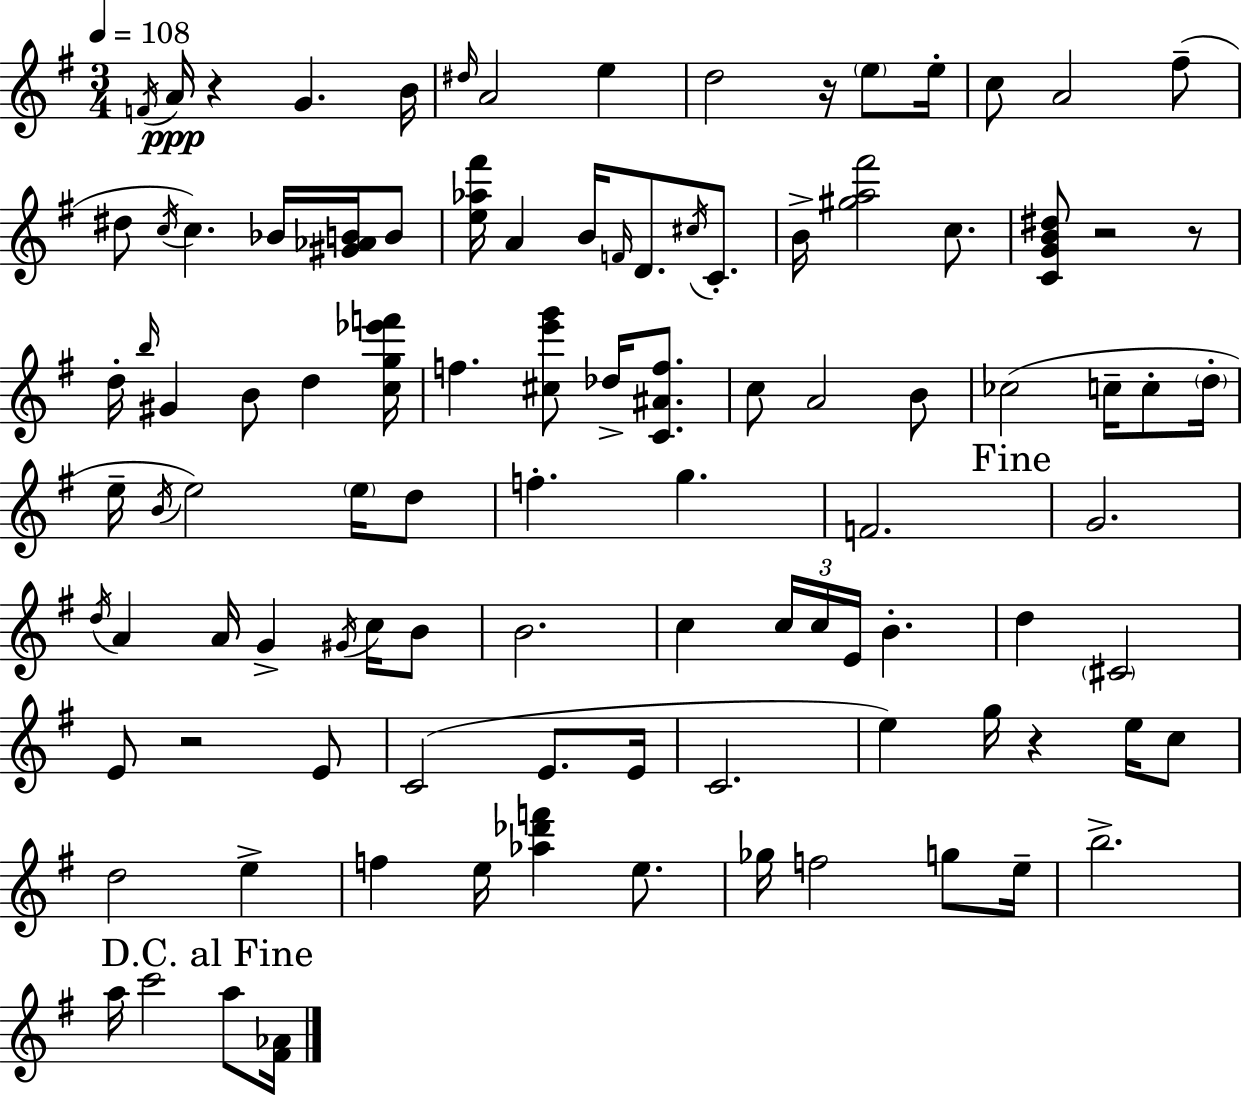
{
  \clef treble
  \numericTimeSignature
  \time 3/4
  \key e \minor
  \tempo 4 = 108
  \acciaccatura { f'16 }\ppp a'16 r4 g'4. b'16 | \grace { dis''16 } a'2 e''4 | d''2 r16 \parenthesize e''8 e''16-. | c''8 a'2 fis''8--( | \break dis''8 \acciaccatura { c''16 }) c''4. bes'16 <gis' aes' b'>16 b'8 | <e'' aes'' fis'''>16 a'4 b'16 \grace { f'16 } d'8. \acciaccatura { cis''16 } c'8.-. | b'16-> <gis'' a'' fis'''>2 c''8. | <c' g' b' dis''>8 r2 r8 | \break d''16-. \grace { b''16 } gis'4 b'8 d''4 <c'' g'' ees''' f'''>16 | f''4. <cis'' e''' g'''>8 des''16-> <c' ais' f''>8. | c''8 a'2 b'8 | ces''2( c''16-- c''8-. \parenthesize d''16-. | \break e''16-- \acciaccatura { b'16 }) e''2 \parenthesize e''16 d''8 | f''4.-. g''4. | f'2. | \once \override Score.RehearsalMark.break-visibility = #begin-of-line-invisible \once \override Score.RehearsalMark.self-alignment-X = #RIGHT \mark "Fine" g'2. | \break \acciaccatura { d''16 } a'4 a'16 g'4-> \acciaccatura { gis'16 } c''16 b'8 | b'2. | c''4 \tuplet 3/2 { c''16 c''16 e'16 } b'4.-. | d''4 \parenthesize cis'2 | \break e'8 r2 e'8 | c'2( e'8. e'16 | c'2. | e''4) g''16 r4 e''16 c''8 | \break d''2 e''4-> | f''4 e''16 <aes'' des''' f'''>4 e''8. | ges''16 f''2 g''8 e''16-- | b''2.-> | \break a''16 c'''2 a''8 <fis' aes'>16 | \once \override Score.RehearsalMark.break-visibility = #begin-of-line-invisible \once \override Score.RehearsalMark.self-alignment-X = #RIGHT \mark "D.C. al Fine" \bar "|."
}